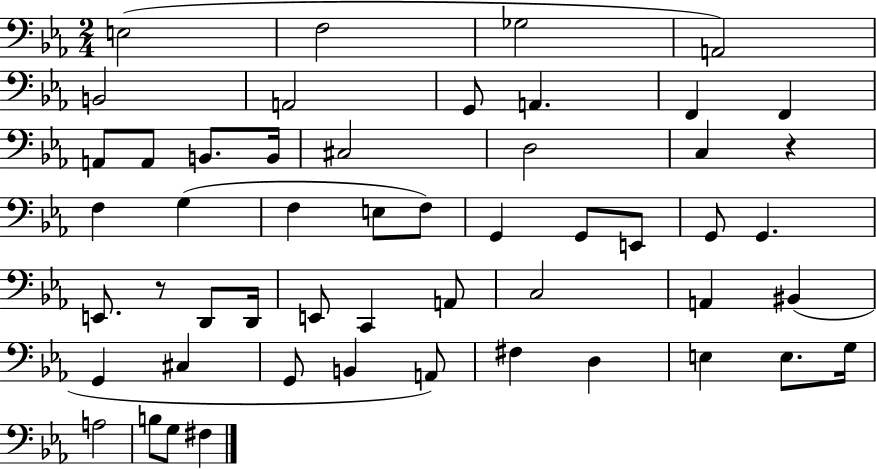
{
  \clef bass
  \numericTimeSignature
  \time 2/4
  \key ees \major
  e2( | f2 | ges2 | a,2) | \break b,2 | a,2 | g,8 a,4. | f,4 f,4 | \break a,8 a,8 b,8. b,16 | cis2 | d2 | c4 r4 | \break f4 g4( | f4 e8 f8) | g,4 g,8 e,8 | g,8 g,4. | \break e,8. r8 d,8 d,16 | e,8 c,4 a,8 | c2 | a,4 bis,4( | \break g,4 cis4 | g,8 b,4 a,8) | fis4 d4 | e4 e8. g16 | \break a2 | b8 g8 fis4 | \bar "|."
}